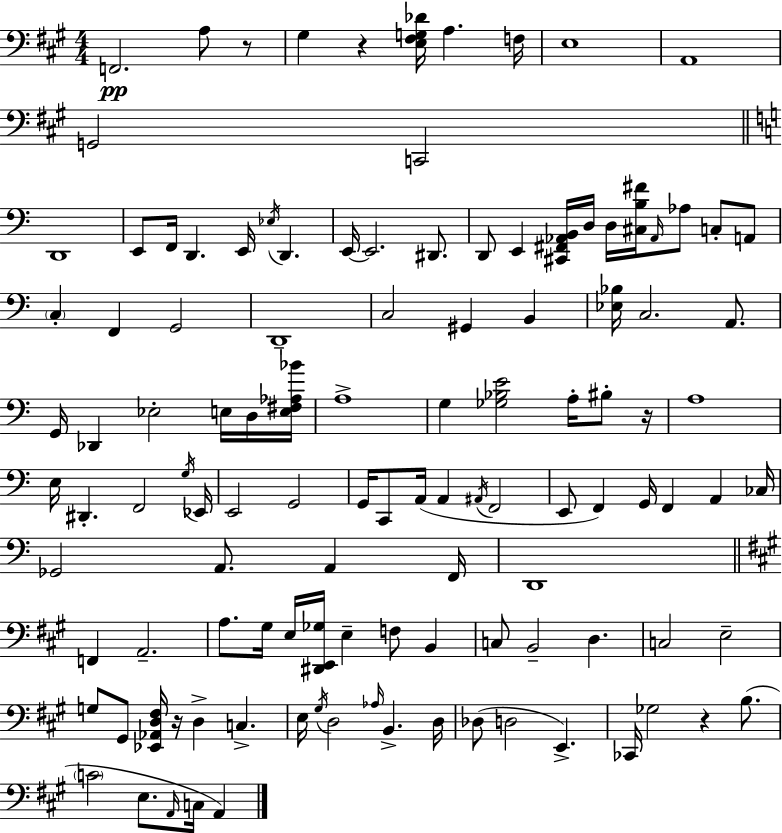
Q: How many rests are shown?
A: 5